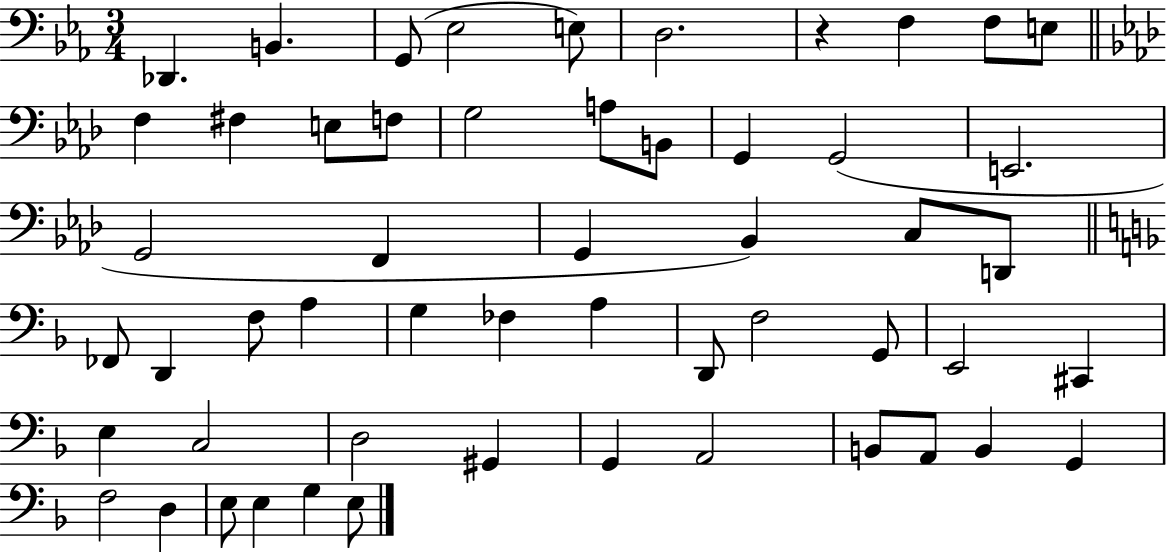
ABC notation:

X:1
T:
M:3/4
L:1/8
K:Eb clef=bass
_D,,3 =B,,3 | (G,, E,4 =E,) | D,6 | z2 F,2 F, =E, ||
K:Ab clef=bass
F,2 ^F,2 =E, =F, | G,4 =A, =B,, | G,,2 (G,,4 | =E,,6 |
G,,4 F,,2 | G,,2 B,,2) C, =D,, ||
K:F clef=bass
_F,, D,,2 =F, A,2 | G,2 _F,2 A,2 | D,, F,4 G,, | E,,4 ^C,,2 |
E,2 C,4 | D,4 ^G,,2 | G,,2 A,,4 | =B,, A,, =B,,2 G,,2 |
F,4 D,2 | E, E,2 G,2 E, |]